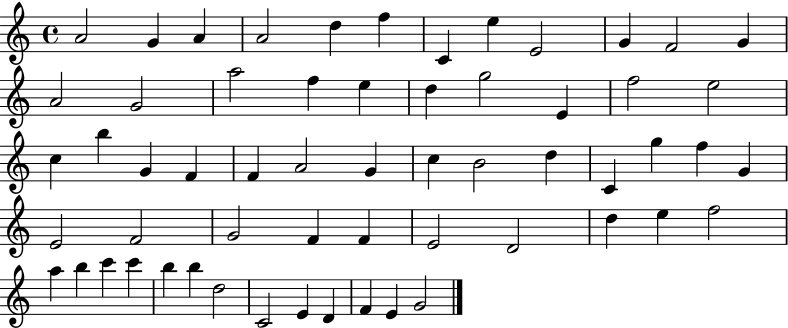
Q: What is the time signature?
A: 4/4